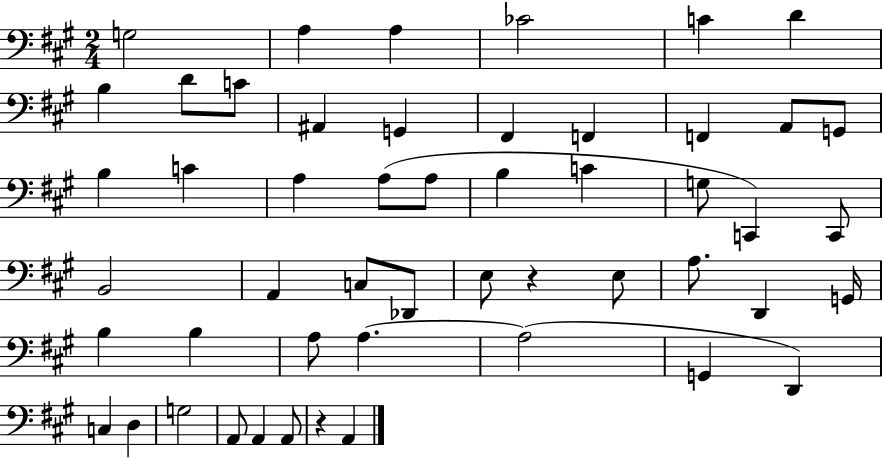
G3/h A3/q A3/q Cb4/h C4/q D4/q B3/q D4/e C4/e A#2/q G2/q F#2/q F2/q F2/q A2/e G2/e B3/q C4/q A3/q A3/e A3/e B3/q C4/q G3/e C2/q C2/e B2/h A2/q C3/e Db2/e E3/e R/q E3/e A3/e. D2/q G2/s B3/q B3/q A3/e A3/q. A3/h G2/q D2/q C3/q D3/q G3/h A2/e A2/q A2/e R/q A2/q